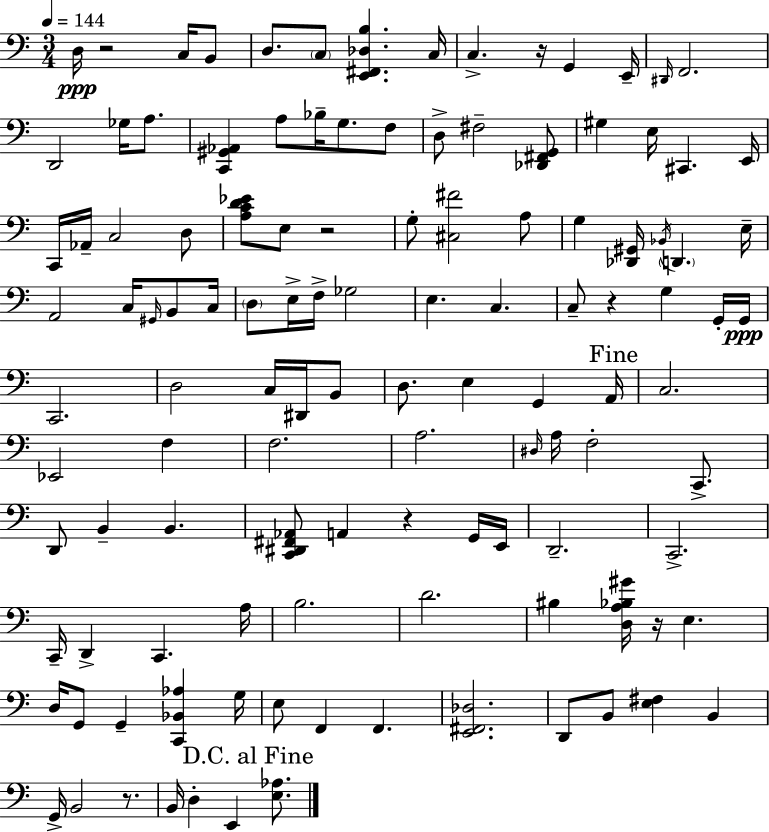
X:1
T:
M:3/4
L:1/8
Q:1/4=144
K:Am clef=bass
!ppp!D,/2 z4 C,/2 B,, | D,3/2 C, [E,,^F,,_D,B,]3 C,/2 | !accent!C,3 z/2 G,,2 !tenuto!E,,/2 | {^D,,/2} F,,6 |
D,,4 _G,/2 A,3/2 | [C,,^G,,_A,,]2 =A, !tenuto!_B,/2 =G,3/2 F, | !accent!D, !tenuto!^F,4 [_D,,^F,,G,,] | ^G,2 E,/2 ^C,,3 E,,/2 |
C,,/2 !tenuto!_A,,/2 C,4 D, | [A,CD_E] =E, z4 | .G, [^C,^F]4 A, | G,2 [_D,,^G,,]/2 {/_B,,/2} =D,,3 !tenuto!E,/2 |
A,,4 C,/2 {^G,,/2} B,, C,/2 | D, !accent!E,/2 !accent!F,/2 _G,4 | E,3 C,3 | !tenuto!C, z2 G,2 .G,,/2 !ppp!G,,/2 |
C,,6 | D,4 C,/2 ^D,,/2 B,, | D,3/2 E,2 G,,2 A,,/2 "^Fine"| C,6 |
_E,,4 F,2 | F,6 | A,6 | {^D,/2} A,/2 .F,4 !accent!C,,3/2 |
D,, !tenuto!B,,2 B,,3 | [C,,^D,,^F,,_A,,] =A,,2 z2 G,,/2 E,,/2 | !tenuto!D,,6 | !accent!C,,6 |
!tenuto!C,,/2 !accent!D,,2 C,,3 A,/2 | B,6 | D6 | ^B,2 [D,A,_B,^G]/2 z/2 E,3 |
D,/2 G,, !tenuto!G,,2 [C,,_B,,_A,]2 G,/2 | E, F,,2 F,,3 | [E,,^F,,_D,]6 | D,, B,, [E,^F,]2 B,,2 |
!accent!G,,/2 B,,4 z3/2 | B,,/2 .D,2 E,,2 [E,_A,]3/2 "^D.C. al Fine"|]